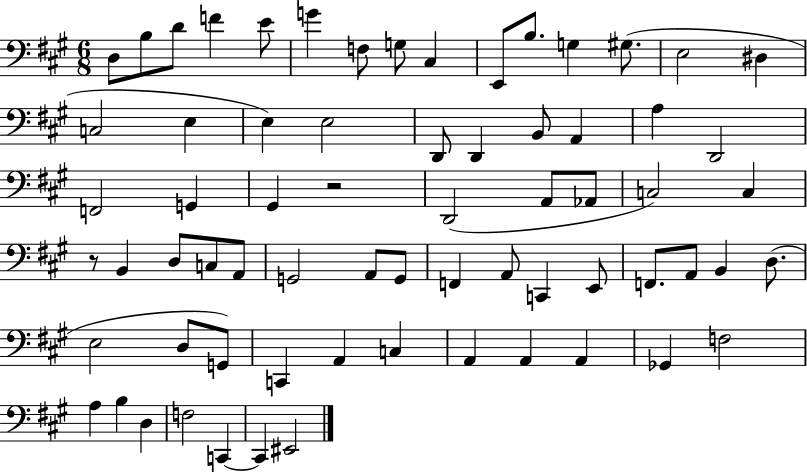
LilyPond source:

{
  \clef bass
  \numericTimeSignature
  \time 6/8
  \key a \major
  d8 b8 d'8 f'4 e'8 | g'4 f8 g8 cis4 | e,8 b8. g4 gis8.( | e2 dis4 | \break c2 e4 | e4) e2 | d,8 d,4 b,8 a,4 | a4 d,2 | \break f,2 g,4 | gis,4 r2 | d,2( a,8 aes,8 | c2) c4 | \break r8 b,4 d8 c8 a,8 | g,2 a,8 g,8 | f,4 a,8 c,4 e,8 | f,8. a,8 b,4 d8.( | \break e2 d8 g,8) | c,4 a,4 c4 | a,4 a,4 a,4 | ges,4 f2 | \break a4 b4 d4 | f2 c,4~ | c,4 eis,2 | \bar "|."
}